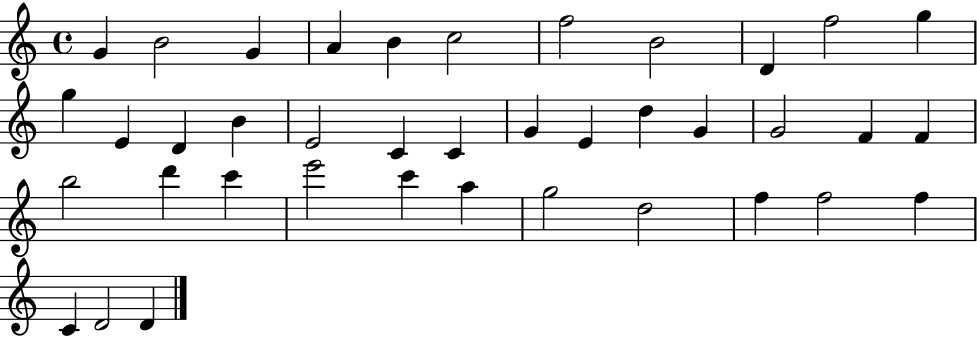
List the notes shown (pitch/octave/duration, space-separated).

G4/q B4/h G4/q A4/q B4/q C5/h F5/h B4/h D4/q F5/h G5/q G5/q E4/q D4/q B4/q E4/h C4/q C4/q G4/q E4/q D5/q G4/q G4/h F4/q F4/q B5/h D6/q C6/q E6/h C6/q A5/q G5/h D5/h F5/q F5/h F5/q C4/q D4/h D4/q